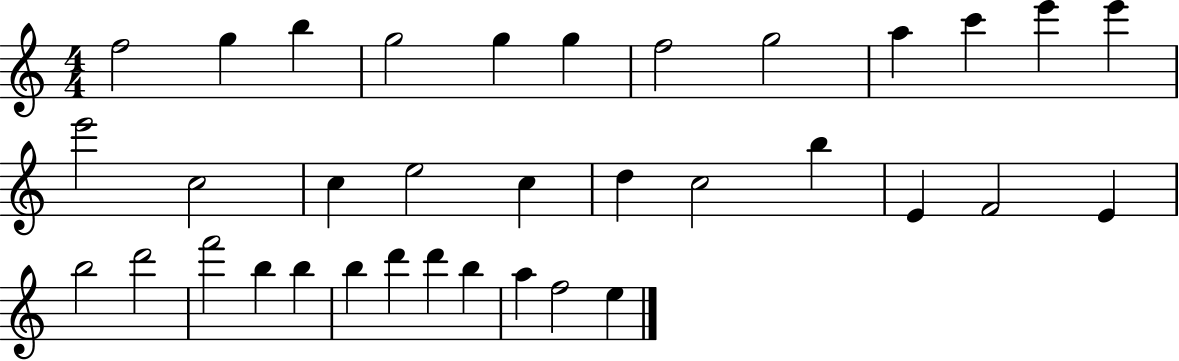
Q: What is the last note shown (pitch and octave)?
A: E5